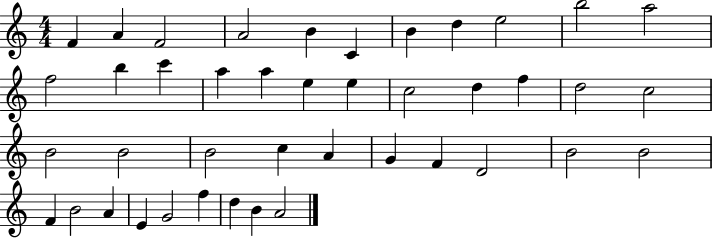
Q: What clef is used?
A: treble